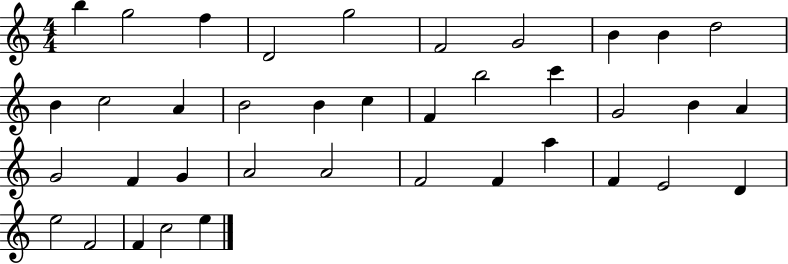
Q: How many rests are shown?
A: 0